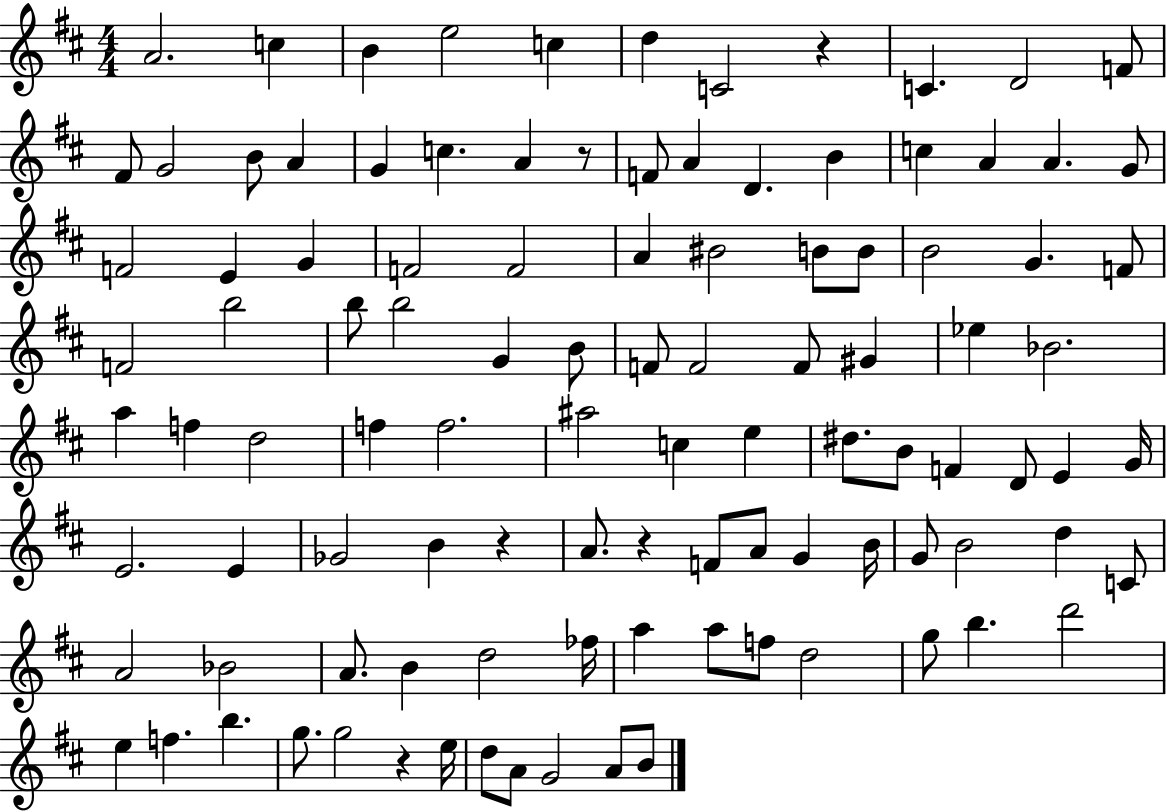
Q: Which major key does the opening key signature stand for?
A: D major